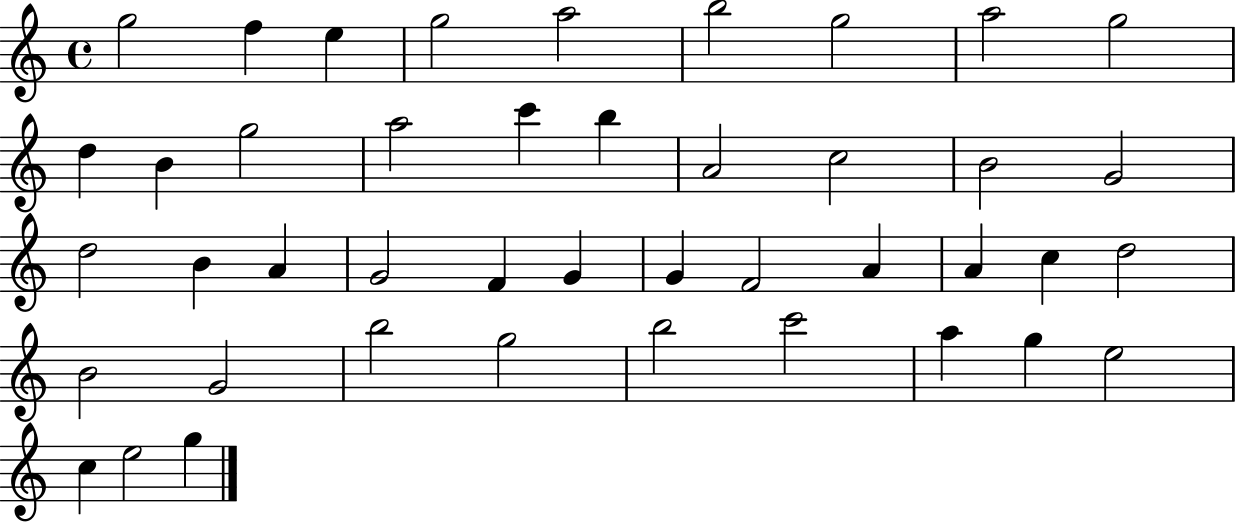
{
  \clef treble
  \time 4/4
  \defaultTimeSignature
  \key c \major
  g''2 f''4 e''4 | g''2 a''2 | b''2 g''2 | a''2 g''2 | \break d''4 b'4 g''2 | a''2 c'''4 b''4 | a'2 c''2 | b'2 g'2 | \break d''2 b'4 a'4 | g'2 f'4 g'4 | g'4 f'2 a'4 | a'4 c''4 d''2 | \break b'2 g'2 | b''2 g''2 | b''2 c'''2 | a''4 g''4 e''2 | \break c''4 e''2 g''4 | \bar "|."
}